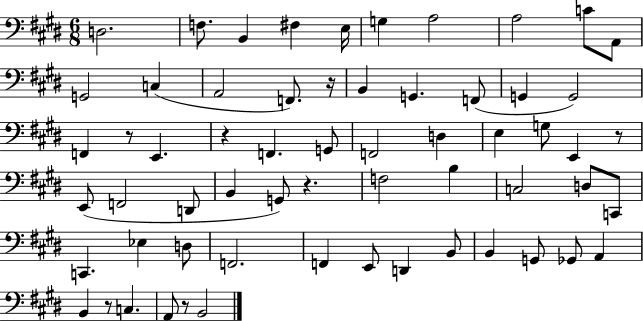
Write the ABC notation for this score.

X:1
T:
M:6/8
L:1/8
K:E clef=bass
=D,6 | =F,3/2 B,,2 ^F,2 E,/2 | =G,2 A,4 | A,4 =C A,, |
=G,,4 (=C,2 | A,,4 =F,,3/2) z/2 | B,,2 =G,,3 (=F,, | =G,,2 =G,,4) |
=F,,2 z E,,3 | z2 =F,,3 =G,, | =F,,4 =D,2 | E,2 =G, E,,2 z |
(E,, =F,,4 =D,, | B,,2 =G,,) z3 | =F,4 B,2 | =C,4 =D, =C,, |
=C,,3 _E,2 =D, | =F,,6 | =F,,2 E,, =D,,2 B,, | B,,2 =G,, _G,, A,,2 |
B,,2 z =C,3 | A,, z B,,4 |]